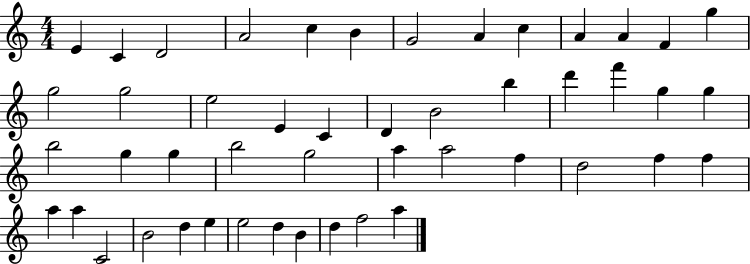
{
  \clef treble
  \numericTimeSignature
  \time 4/4
  \key c \major
  e'4 c'4 d'2 | a'2 c''4 b'4 | g'2 a'4 c''4 | a'4 a'4 f'4 g''4 | \break g''2 g''2 | e''2 e'4 c'4 | d'4 b'2 b''4 | d'''4 f'''4 g''4 g''4 | \break b''2 g''4 g''4 | b''2 g''2 | a''4 a''2 f''4 | d''2 f''4 f''4 | \break a''4 a''4 c'2 | b'2 d''4 e''4 | e''2 d''4 b'4 | d''4 f''2 a''4 | \break \bar "|."
}